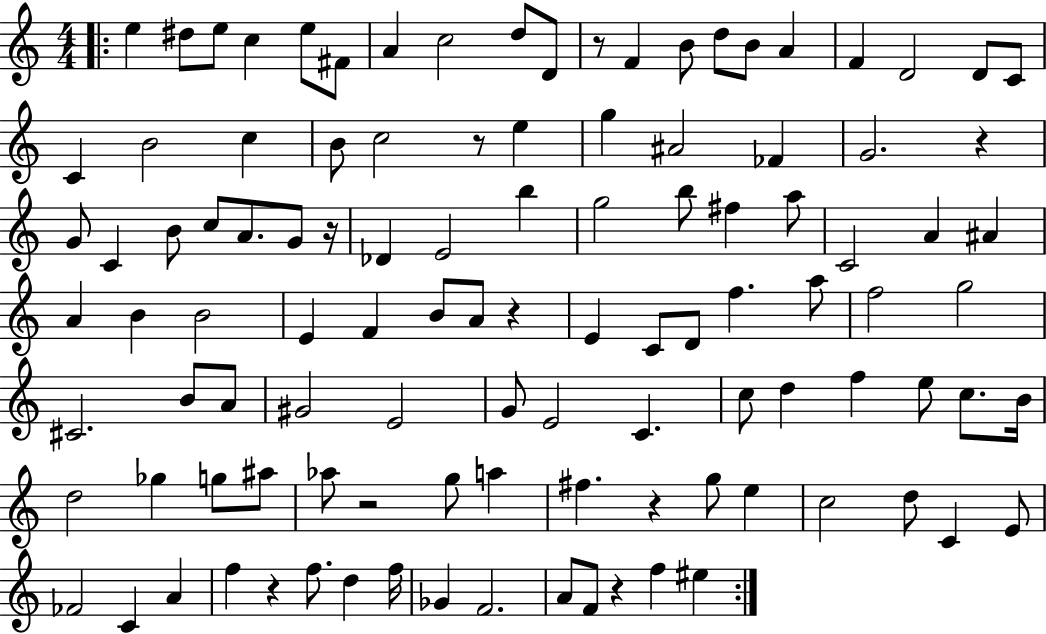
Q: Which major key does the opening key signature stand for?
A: C major